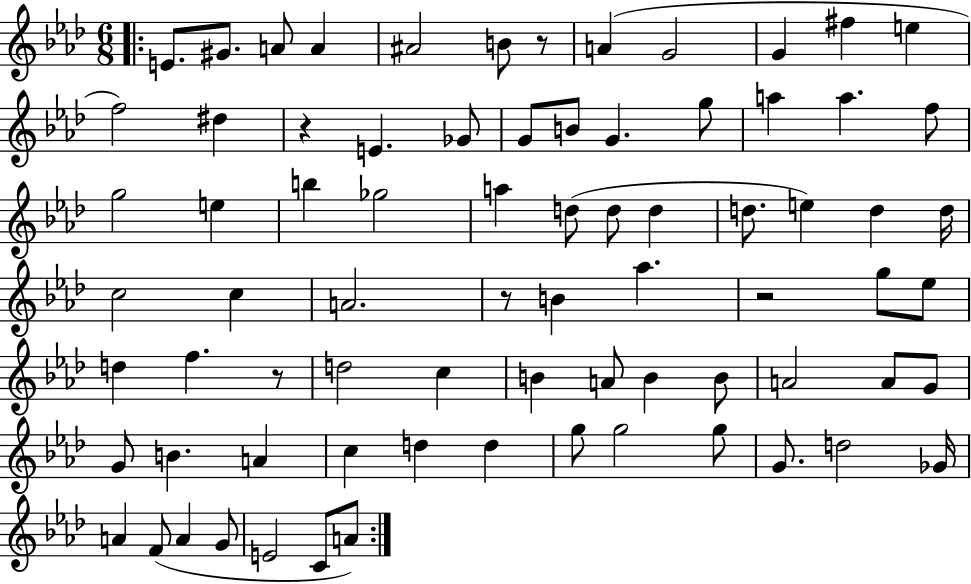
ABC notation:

X:1
T:
M:6/8
L:1/8
K:Ab
|: =E3/2 ^G3/2 =A =A2 | ^A4 =B z | (=A2 G4 | G2 ^f2 =e2 |
f4) ^d2 | z2 =E3 _G | G =B G3 g | =a2 =a3 f |
g4 =e2 | =b2 _g4 | =a2 (=d =d =d2 | =d3/2 =e2) =d2 =d/2 |
c4 c2 | =A6 | z =B2 a3 | z4 g e |
=d2 f3 z | =d4 c2 | =B2 =A =B2 =B | =A4 =A G |
G =B3 =A2 | c2 =d2 =d2 | g g4 g | G3/2 =d4 _G/2 |
=A2 (F =A2 G | =E4 C =A) :|